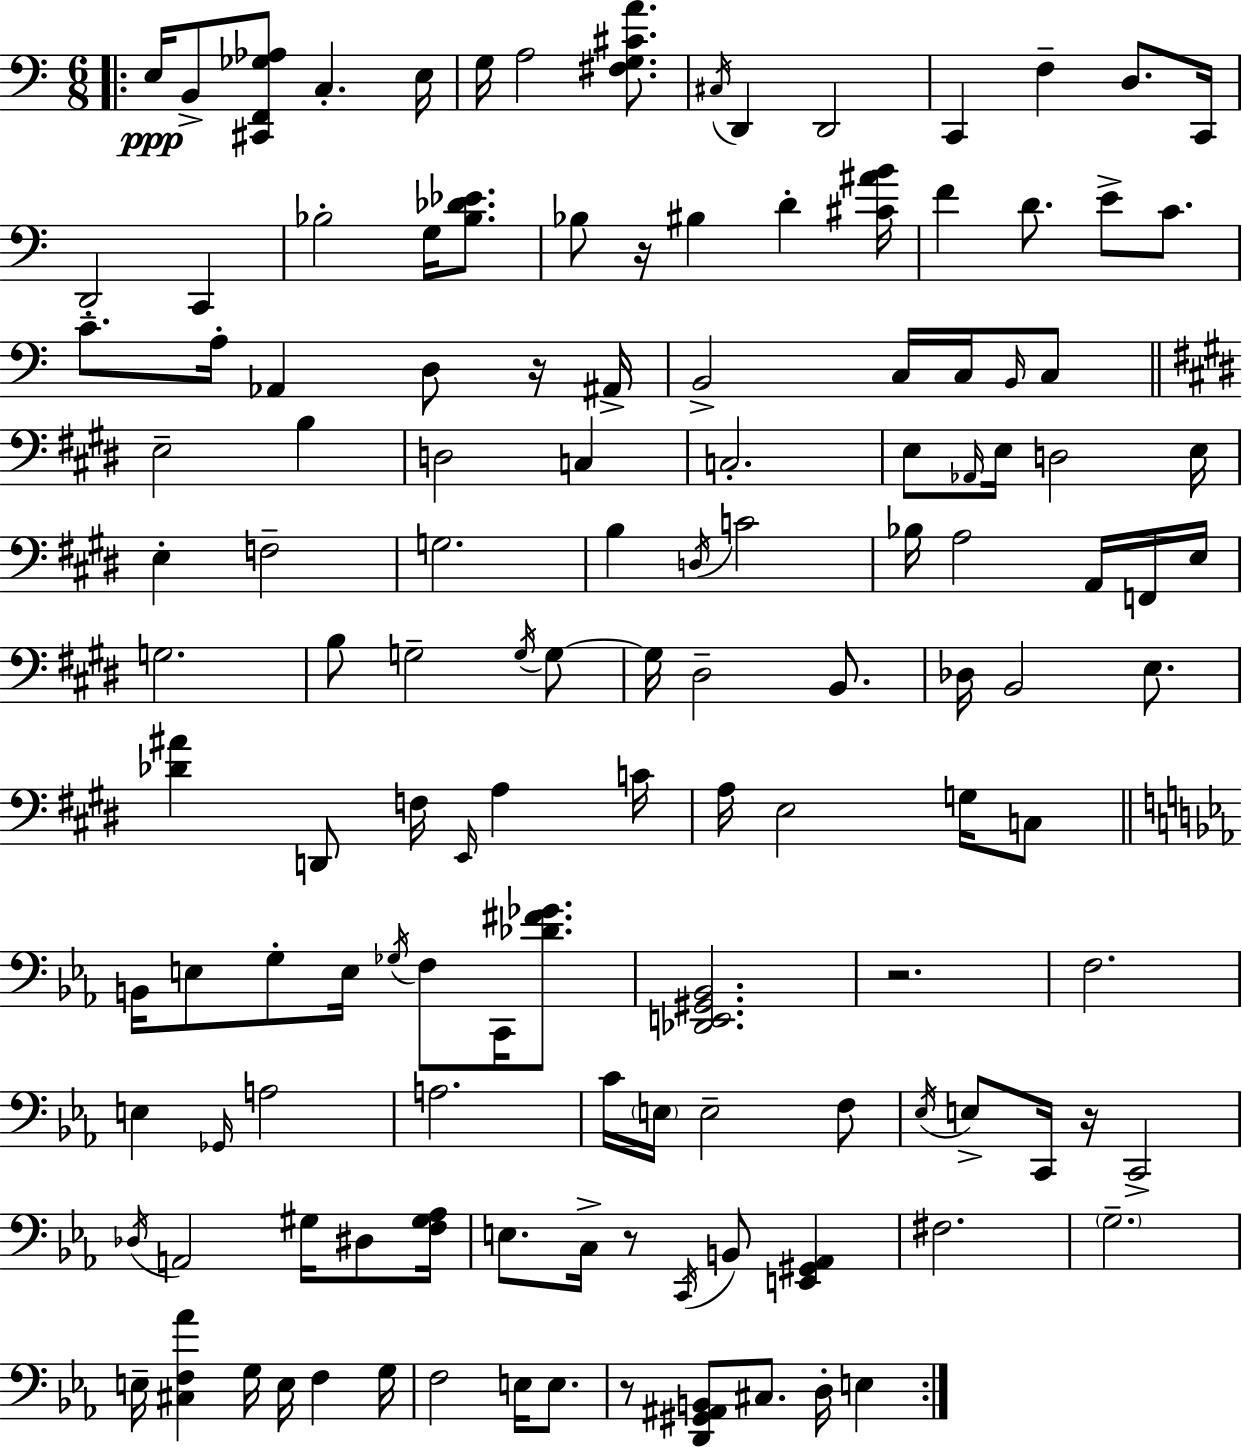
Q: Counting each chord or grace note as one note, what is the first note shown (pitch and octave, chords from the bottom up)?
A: E3